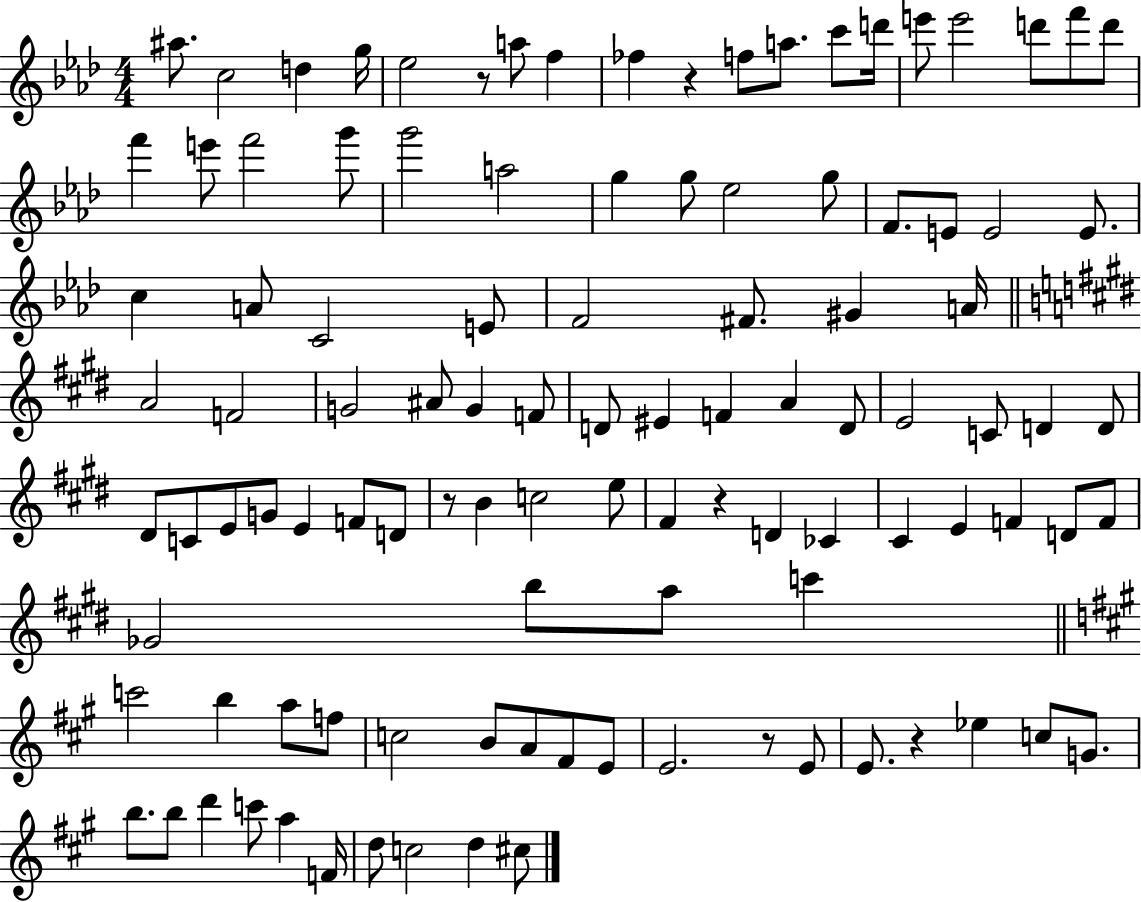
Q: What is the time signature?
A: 4/4